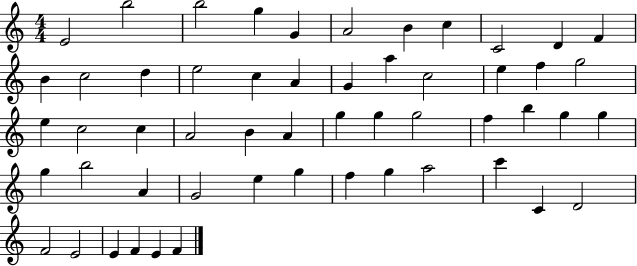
{
  \clef treble
  \numericTimeSignature
  \time 4/4
  \key c \major
  e'2 b''2 | b''2 g''4 g'4 | a'2 b'4 c''4 | c'2 d'4 f'4 | \break b'4 c''2 d''4 | e''2 c''4 a'4 | g'4 a''4 c''2 | e''4 f''4 g''2 | \break e''4 c''2 c''4 | a'2 b'4 a'4 | g''4 g''4 g''2 | f''4 b''4 g''4 g''4 | \break g''4 b''2 a'4 | g'2 e''4 g''4 | f''4 g''4 a''2 | c'''4 c'4 d'2 | \break f'2 e'2 | e'4 f'4 e'4 f'4 | \bar "|."
}